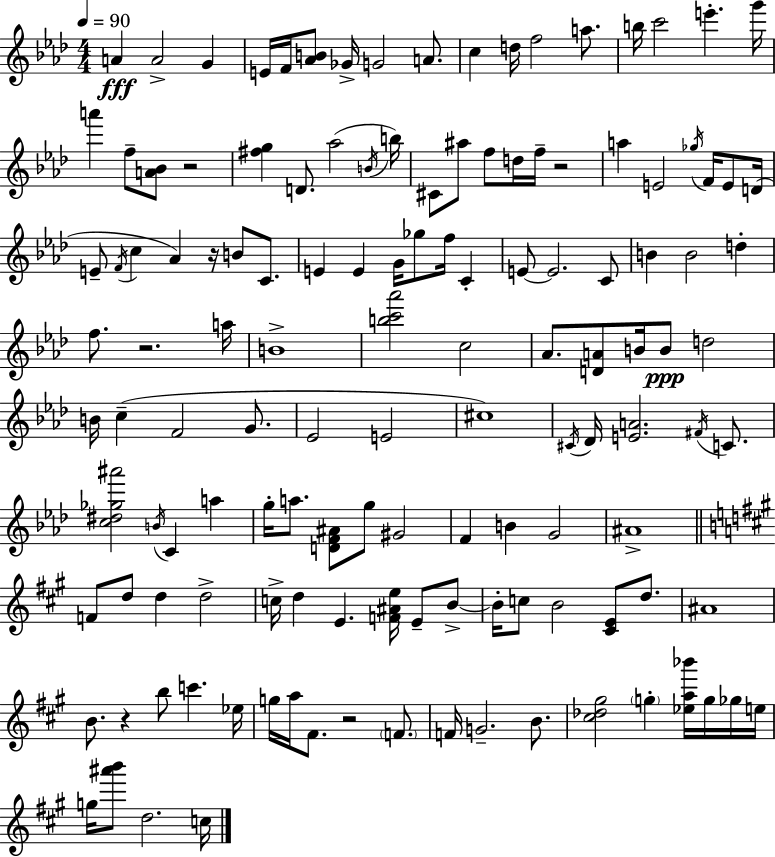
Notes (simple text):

A4/q A4/h G4/q E4/s F4/s [Ab4,B4]/e Gb4/s G4/h A4/e. C5/q D5/s F5/h A5/e. B5/s C6/h E6/q. G6/s A6/q F5/e [A4,Bb4]/e R/h [F#5,G5]/q D4/e. Ab5/h {B4/s} B5/s C#4/e A#5/e F5/e D5/s F5/s R/h A5/q E4/h {Gb5/s} F4/s E4/e D4/s E4/e {F4/s} C5/q Ab4/q R/s B4/e C4/e. E4/q E4/q G4/s Gb5/e F5/s C4/q E4/e E4/h. C4/e B4/q B4/h D5/q F5/e. R/h. A5/s B4/w [B5,C6,Ab6]/h C5/h Ab4/e. [D4,A4]/e B4/s B4/e D5/h B4/s C5/q F4/h G4/e. Eb4/h E4/h C#5/w {C#4/s} Db4/s [E4,A4]/h. {F#4/s} C4/e. [C5,D#5,Gb5,A#6]/h {B4/s} C4/q A5/q G5/s A5/e. [D4,F4,A#4]/e G5/e G#4/h F4/q B4/q G4/h A#4/w F4/e D5/e D5/q D5/h C5/s D5/q E4/q. [F4,A#4,E5]/s E4/e B4/e B4/s C5/e B4/h [C#4,E4]/e D5/e. A#4/w B4/e. R/q B5/e C6/q. Eb5/s G5/s A5/s F#4/e. R/h F4/e. F4/s G4/h. B4/e. [C#5,Db5,G#5]/h G5/q [Eb5,A5,Bb6]/s G5/s Gb5/s E5/s G5/s [A#6,B6]/e D5/h. C5/s